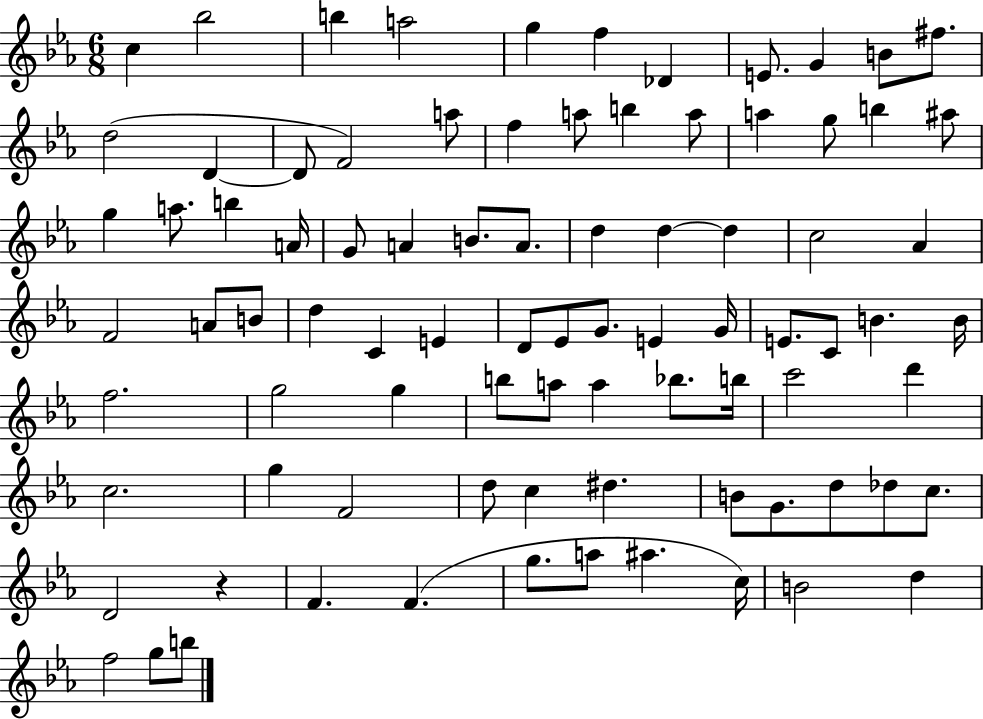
X:1
T:
M:6/8
L:1/8
K:Eb
c2 b4 | =b2 =a4 | g2 f2 _D2 | =E3/2 G2 =B ^f3/2 |
(d4 D2- | D F4) =a | f2 =a =b2 =a | =a2 g =b2 ^a |
g2 =a3/2 =b2 =A/2 | G =A2 =B3/2 =A3/2 | d2 d2- d2 | c4 A2 |
F4 =A =B | d2 C2 =E2 | D E G3/2 =E2 G/2 | =E3/2 C =B3 =B/2 |
f6 | g4 g2 | =b =a =a2 _b3/2 =b/2 | c'4 d'2 |
c6 | g2 F4 | d c2 ^d3 | =B G3/2 d _d c3/2 |
D4 z2 | F3 (F3 | g3/2 =a ^a3 c/2) | =B4 d2 |
f4 g =b |]